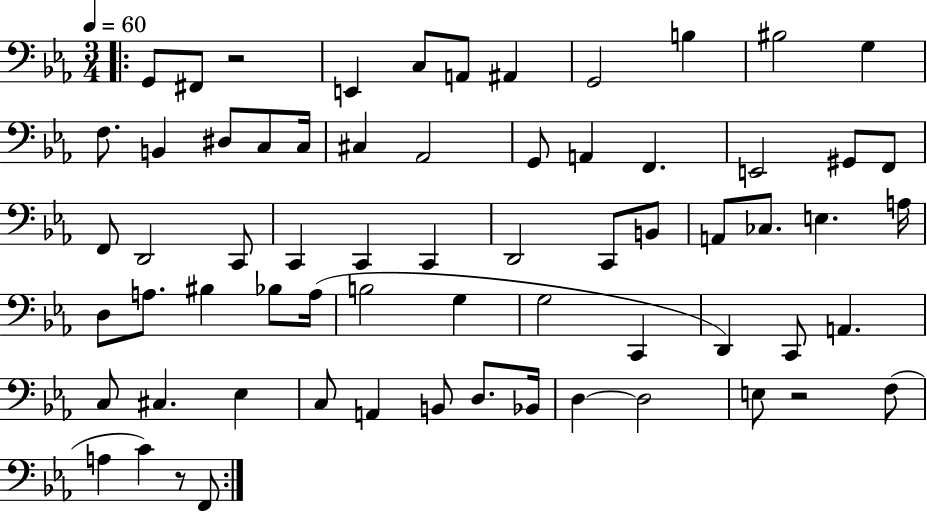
X:1
T:
M:3/4
L:1/8
Q:1/4=60
K:Eb clef=bass
|: G,, ^F,, z4 | =E,,2 C, =A,, ^A,,2 | G,,4 =B,2 | ^B,4 G,2 |
F,3/2 =B,,2 ^D, C, C,/2 | ^C,2 A,,4 | G,, =A,,2 F,,3 | =E,,4 ^G,, F,, |
F,, D,,4 C,, | C,,2 C,,2 C,,2 | D,,4 C,, =B,, | =A,, _C,3/2 =E,3 =A,/2 |
D, =A,3/2 ^B,2 _B, (=A,/2 | =B,4 G,2 | G,4 C,,2 | D,,2) C,, =A,,3 |
C, ^C,3 E,2 | C, =A,,2 =B,, D,3/2 _B,,/2 | D,2- D,4 | =E, z4 (F, |
=A,2 C2) z F,, :|